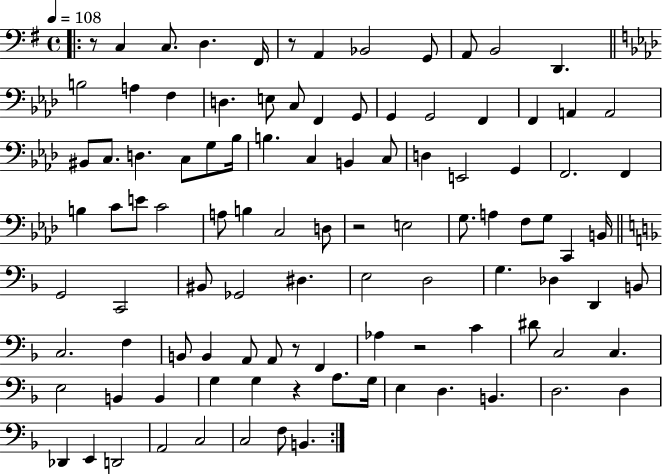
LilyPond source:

{
  \clef bass
  \time 4/4
  \defaultTimeSignature
  \key g \major
  \tempo 4 = 108
  \repeat volta 2 { \bar ".|:" r8 c4 c8. d4. fis,16 | r8 a,4 bes,2 g,8 | a,8 b,2 d,4. | \bar "||" \break \key aes \major b2 a4 f4 | d4. e8 c8 f,4 g,8 | g,4 g,2 f,4 | f,4 a,4 a,2 | \break bis,8 c8. d4. c8 g8 bes16 | b4. c4 b,4 c8 | d4 e,2 g,4 | f,2. f,4 | \break b4 c'8 e'8 c'2 | a8 b4 c2 d8 | r2 e2 | g8. a4 f8 g8 c,4 b,16 | \break \bar "||" \break \key d \minor g,2 c,2 | bis,8 ges,2 dis4. | e2 d2 | g4. des4 d,4 b,8 | \break c2. f4 | b,8 b,4 a,8 a,8 r8 f,4 | aes4 r2 c'4 | dis'8 c2 c4. | \break e2 b,4 b,4 | g4 g4 r4 a8. g16 | e4 d4. b,4. | d2. d4 | \break des,4 e,4 d,2 | a,2 c2 | c2 f8 b,4. | }
}